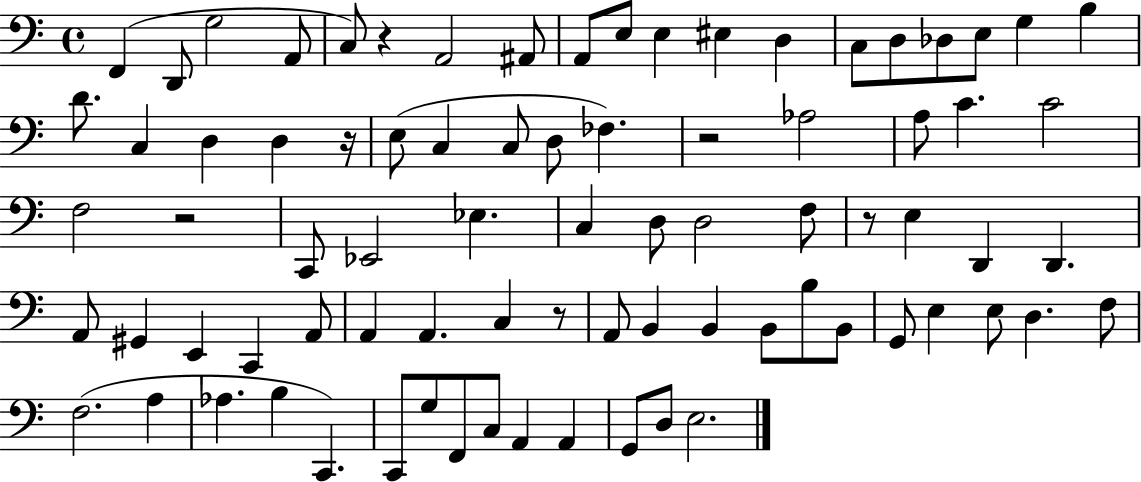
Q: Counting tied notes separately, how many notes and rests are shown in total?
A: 81